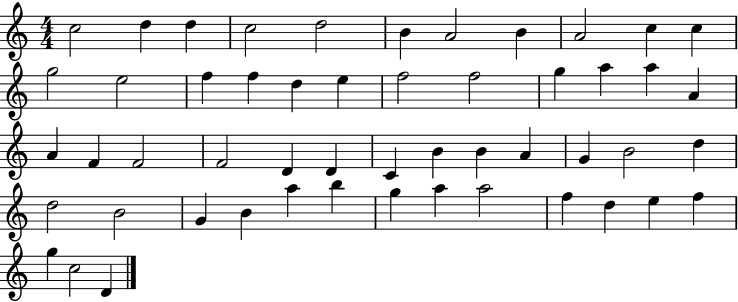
C5/h D5/q D5/q C5/h D5/h B4/q A4/h B4/q A4/h C5/q C5/q G5/h E5/h F5/q F5/q D5/q E5/q F5/h F5/h G5/q A5/q A5/q A4/q A4/q F4/q F4/h F4/h D4/q D4/q C4/q B4/q B4/q A4/q G4/q B4/h D5/q D5/h B4/h G4/q B4/q A5/q B5/q G5/q A5/q A5/h F5/q D5/q E5/q F5/q G5/q C5/h D4/q